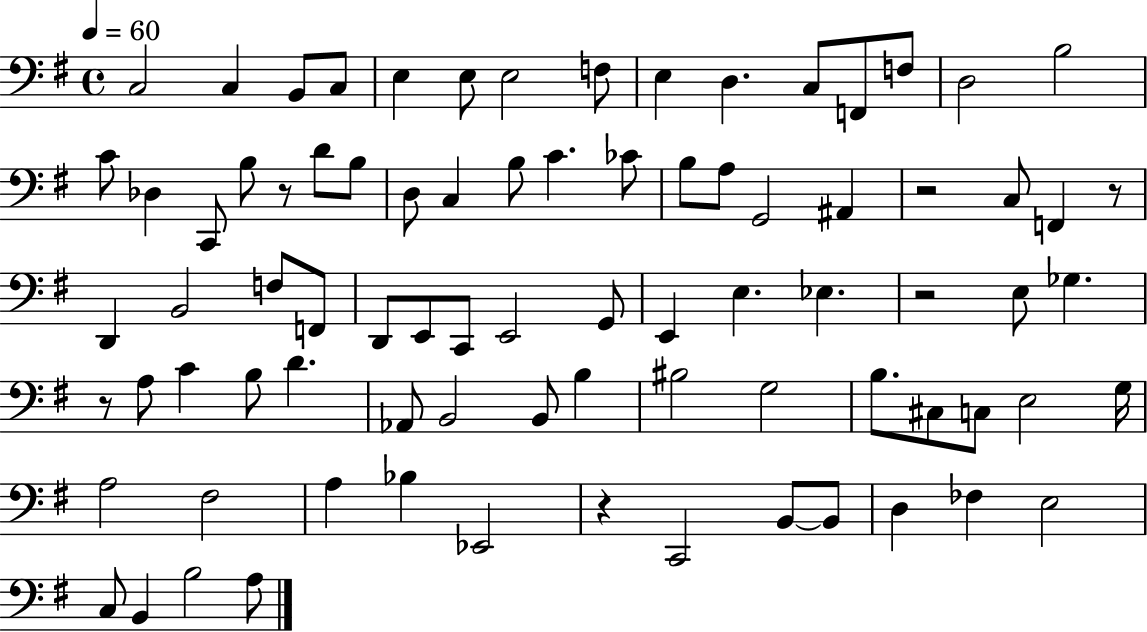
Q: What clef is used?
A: bass